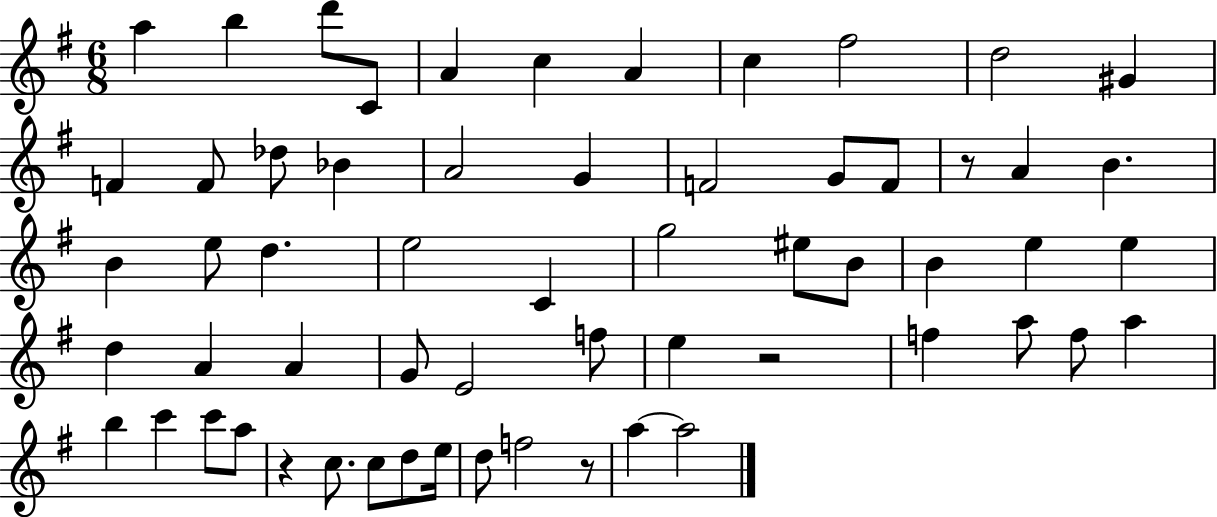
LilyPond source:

{
  \clef treble
  \numericTimeSignature
  \time 6/8
  \key g \major
  a''4 b''4 d'''8 c'8 | a'4 c''4 a'4 | c''4 fis''2 | d''2 gis'4 | \break f'4 f'8 des''8 bes'4 | a'2 g'4 | f'2 g'8 f'8 | r8 a'4 b'4. | \break b'4 e''8 d''4. | e''2 c'4 | g''2 eis''8 b'8 | b'4 e''4 e''4 | \break d''4 a'4 a'4 | g'8 e'2 f''8 | e''4 r2 | f''4 a''8 f''8 a''4 | \break b''4 c'''4 c'''8 a''8 | r4 c''8. c''8 d''8 e''16 | d''8 f''2 r8 | a''4~ a''2 | \break \bar "|."
}